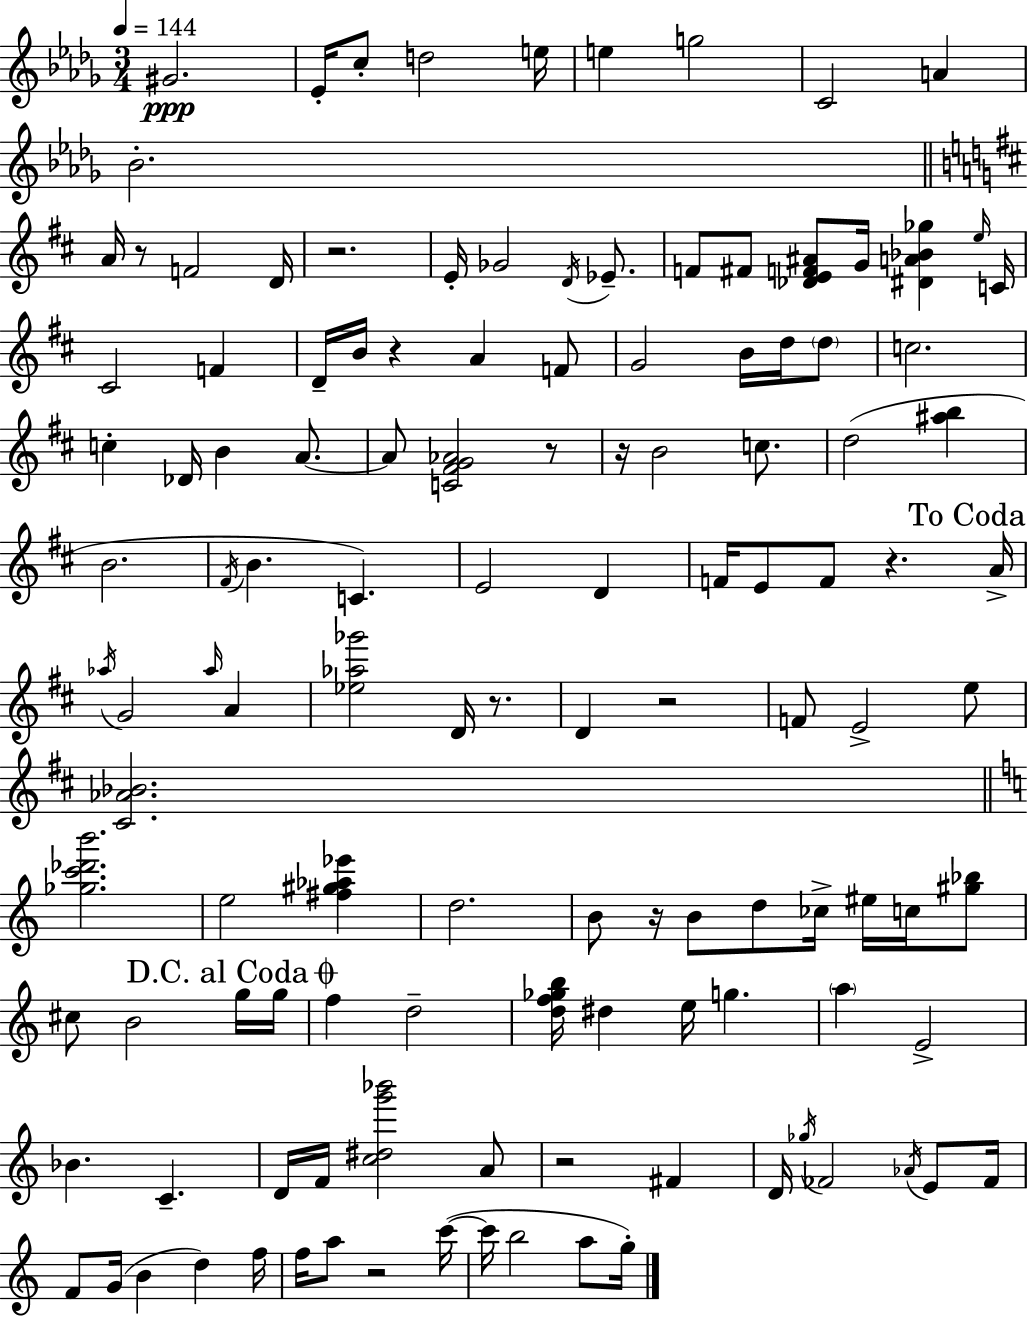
{
  \clef treble
  \numericTimeSignature
  \time 3/4
  \key bes \minor
  \tempo 4 = 144
  gis'2.\ppp | ees'16-. c''8-. d''2 e''16 | e''4 g''2 | c'2 a'4 | \break bes'2.-. | \bar "||" \break \key d \major a'16 r8 f'2 d'16 | r2. | e'16-. ges'2 \acciaccatura { d'16 } ees'8.-- | f'8 fis'8 <des' e' f' ais'>8 g'16 <dis' a' bes' ges''>4 \grace { e''16 } c'16 | \break cis'2 f'4 | d'16-- b'16 r4 a'4 f'8 | g'2 b'16 d''16 \parenthesize d''8 | c''2. | \break c''4-. des'16 b'4 a'8.~ | a'8 <c' fis' g' aes'>2 r8 | r16 b'2 c''8. | d''2( <ais'' b''>4 | \break b'2. | \acciaccatura { fis'16 } b'4. c'4.) | e'2 d'4 | f'16 e'8 f'8 r4. a'16-> | \break \once \override Score.RehearsalMark.break-visibility = #begin-of-line-invisible \once \override Score.RehearsalMark.self-alignment-X = #RIGHT \mark "To Coda" \acciaccatura { aes''16 } g'2 \grace { aes''16 } a'4 | <ees'' aes'' ges'''>2 d'16 r8. | d'4 r2 | f'8 e'2-> e''8 | \break <cis' aes' bes'>2. | \bar "||" \break \key a \minor <ges'' c''' des''' b'''>2. | e''2 <fis'' gis'' aes'' ees'''>4 | d''2. | b'8 r16 b'8 d''8 ces''16-> eis''16 c''16 <gis'' bes''>8 | \break cis''8 b'2 g''16 g''16 | \once \override Score.RehearsalMark.break-visibility = #begin-of-line-invisible \once \override Score.RehearsalMark.self-alignment-X = #RIGHT \mark "D.C. al Coda" <>^\markup { \musicglyph "scripts.coda" } f''4 d''2-- | <d'' f'' ges'' b''>16 dis''4 e''16 g''4. | \parenthesize a''4 e'2-> | \break bes'4. c'4.-- | d'16 f'16 <c'' dis'' g''' bes'''>2 a'8 | r2 fis'4 | d'16 \acciaccatura { ges''16 } fes'2 \acciaccatura { aes'16 } e'8 fes'16 | \break f'8 g'16( b'4 d''4) f''16 | f''16 a''8 r2 c'''16~( | c'''16 b''2 a''8 g''16-.) | \bar "|."
}